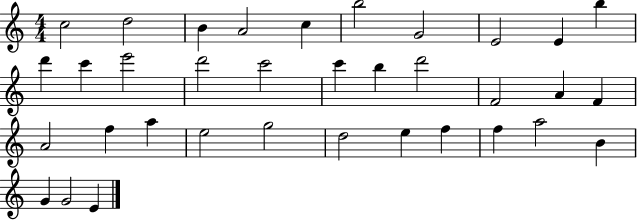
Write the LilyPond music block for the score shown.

{
  \clef treble
  \numericTimeSignature
  \time 4/4
  \key c \major
  c''2 d''2 | b'4 a'2 c''4 | b''2 g'2 | e'2 e'4 b''4 | \break d'''4 c'''4 e'''2 | d'''2 c'''2 | c'''4 b''4 d'''2 | f'2 a'4 f'4 | \break a'2 f''4 a''4 | e''2 g''2 | d''2 e''4 f''4 | f''4 a''2 b'4 | \break g'4 g'2 e'4 | \bar "|."
}